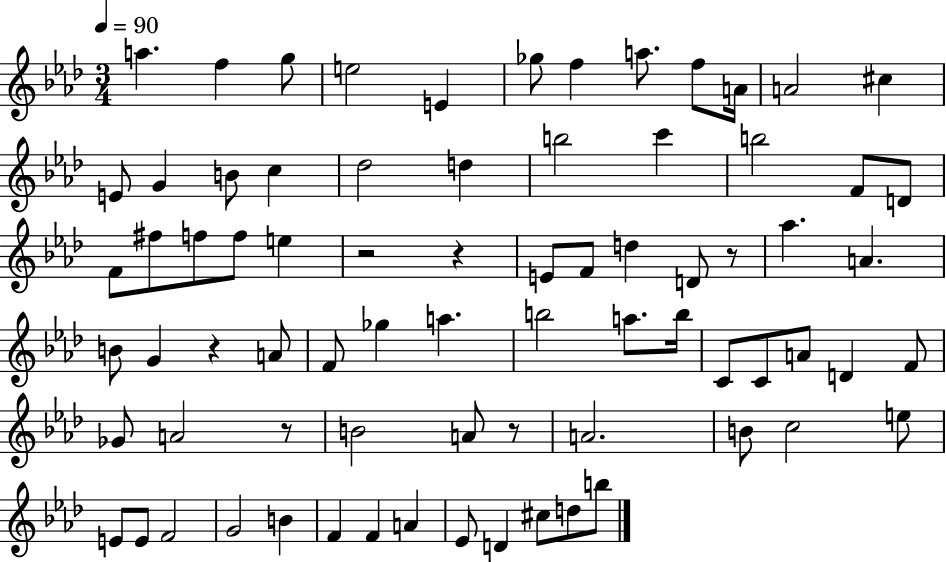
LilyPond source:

{
  \clef treble
  \numericTimeSignature
  \time 3/4
  \key aes \major
  \tempo 4 = 90
  a''4. f''4 g''8 | e''2 e'4 | ges''8 f''4 a''8. f''8 a'16 | a'2 cis''4 | \break e'8 g'4 b'8 c''4 | des''2 d''4 | b''2 c'''4 | b''2 f'8 d'8 | \break f'8 fis''8 f''8 f''8 e''4 | r2 r4 | e'8 f'8 d''4 d'8 r8 | aes''4. a'4. | \break b'8 g'4 r4 a'8 | f'8 ges''4 a''4. | b''2 a''8. b''16 | c'8 c'8 a'8 d'4 f'8 | \break ges'8 a'2 r8 | b'2 a'8 r8 | a'2. | b'8 c''2 e''8 | \break e'8 e'8 f'2 | g'2 b'4 | f'4 f'4 a'4 | ees'8 d'4 cis''8 d''8 b''8 | \break \bar "|."
}